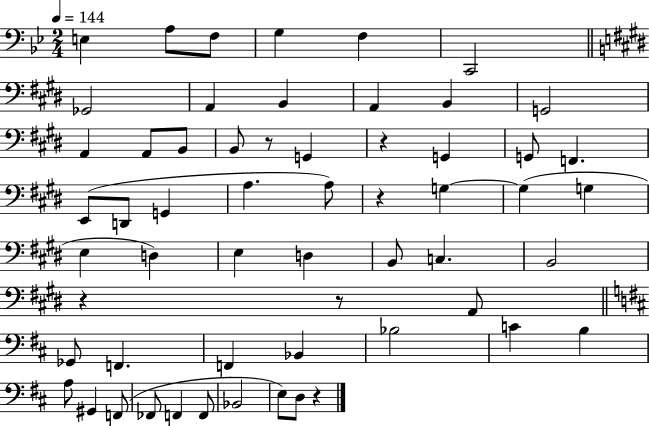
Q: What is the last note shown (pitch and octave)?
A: D3